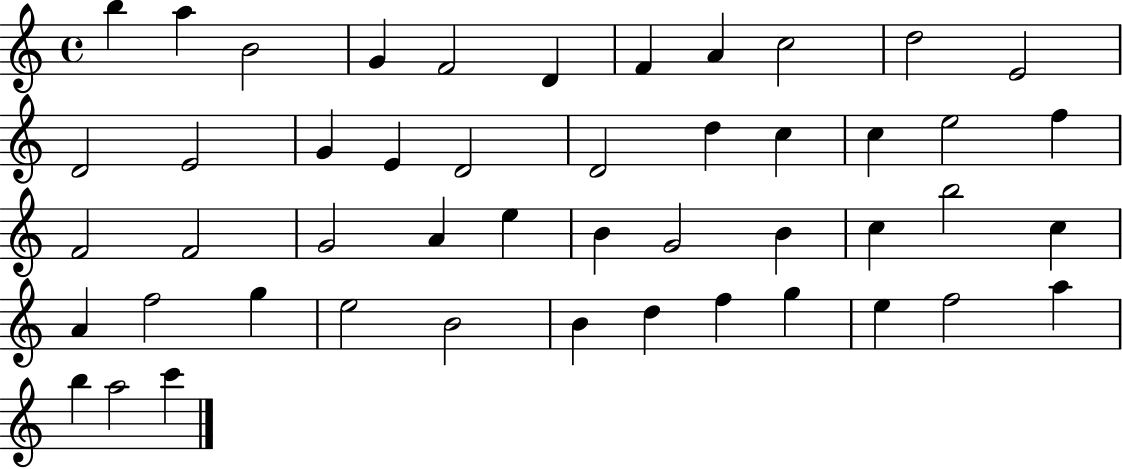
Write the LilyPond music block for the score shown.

{
  \clef treble
  \time 4/4
  \defaultTimeSignature
  \key c \major
  b''4 a''4 b'2 | g'4 f'2 d'4 | f'4 a'4 c''2 | d''2 e'2 | \break d'2 e'2 | g'4 e'4 d'2 | d'2 d''4 c''4 | c''4 e''2 f''4 | \break f'2 f'2 | g'2 a'4 e''4 | b'4 g'2 b'4 | c''4 b''2 c''4 | \break a'4 f''2 g''4 | e''2 b'2 | b'4 d''4 f''4 g''4 | e''4 f''2 a''4 | \break b''4 a''2 c'''4 | \bar "|."
}